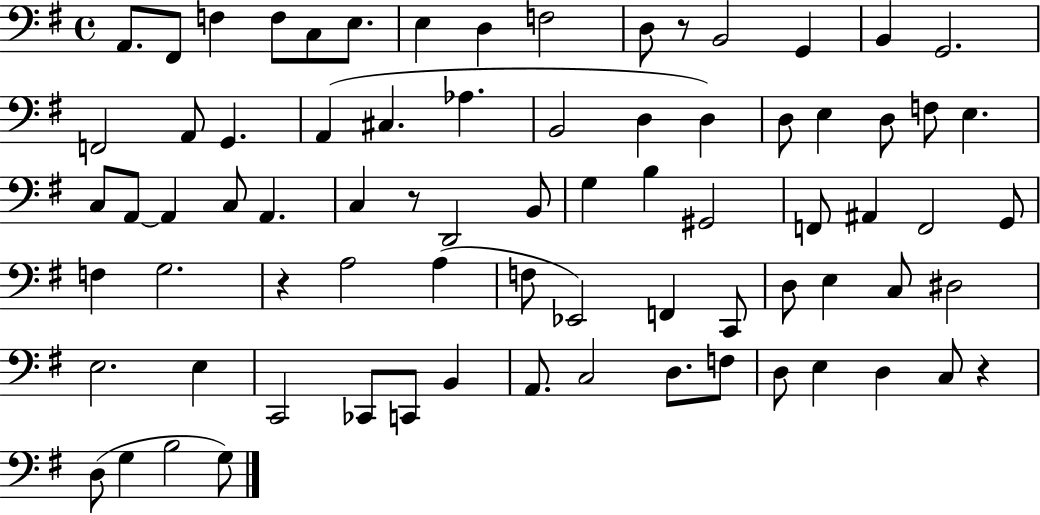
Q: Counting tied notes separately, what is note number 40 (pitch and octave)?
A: F2